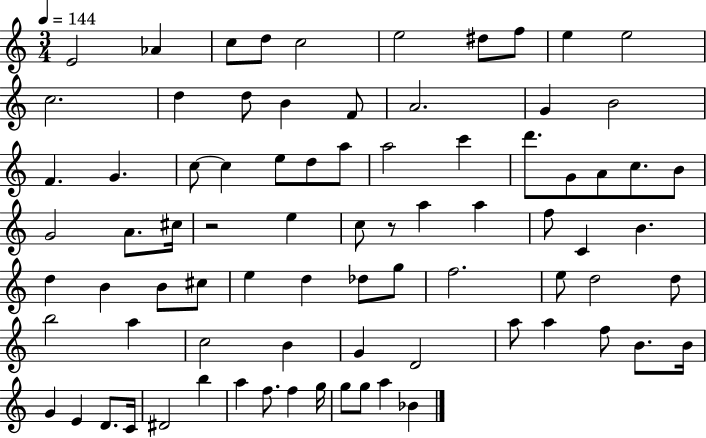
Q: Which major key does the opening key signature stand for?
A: C major